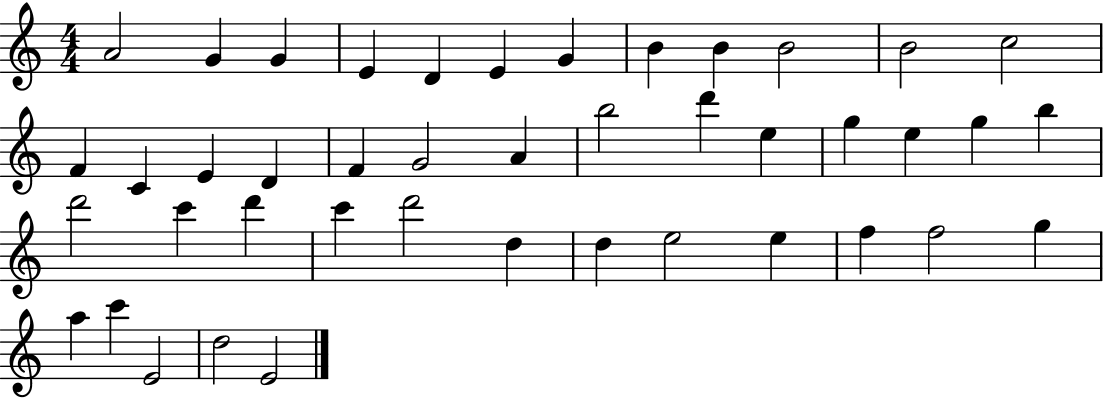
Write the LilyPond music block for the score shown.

{
  \clef treble
  \numericTimeSignature
  \time 4/4
  \key c \major
  a'2 g'4 g'4 | e'4 d'4 e'4 g'4 | b'4 b'4 b'2 | b'2 c''2 | \break f'4 c'4 e'4 d'4 | f'4 g'2 a'4 | b''2 d'''4 e''4 | g''4 e''4 g''4 b''4 | \break d'''2 c'''4 d'''4 | c'''4 d'''2 d''4 | d''4 e''2 e''4 | f''4 f''2 g''4 | \break a''4 c'''4 e'2 | d''2 e'2 | \bar "|."
}